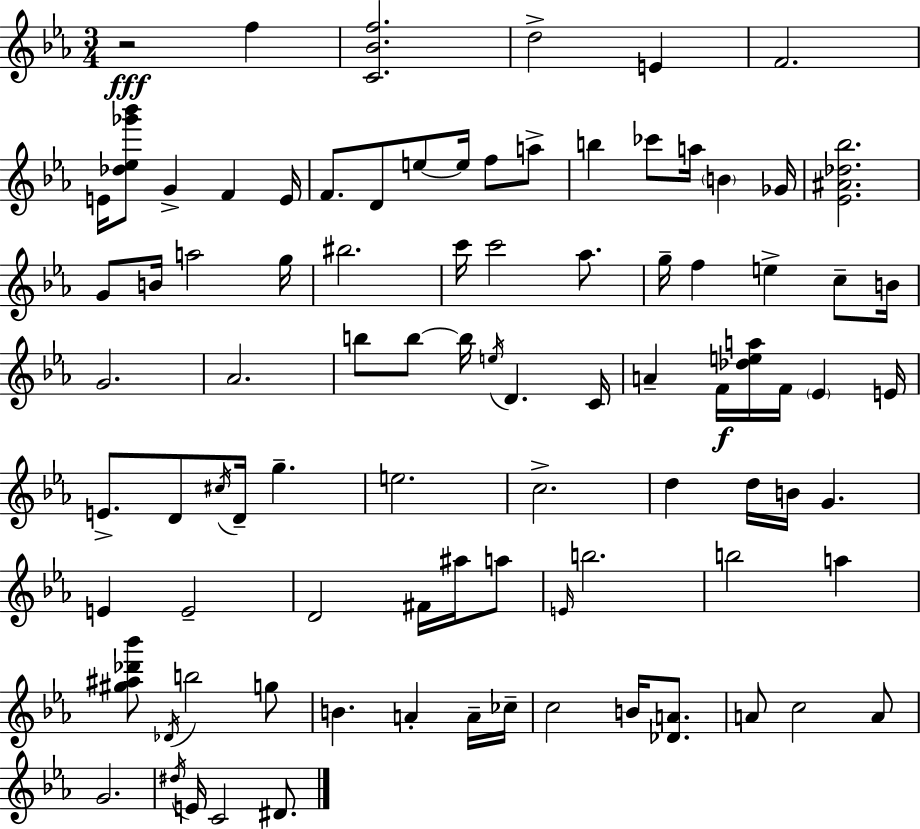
{
  \clef treble
  \numericTimeSignature
  \time 3/4
  \key c \minor
  r2\fff f''4 | <c' bes' f''>2. | d''2-> e'4 | f'2. | \break e'16 <des'' ees'' ges''' bes'''>8 g'4-> f'4 e'16 | f'8. d'8 e''8~ e''16 f''8 a''8-> | b''4 ces'''8 a''16 \parenthesize b'4 ges'16 | <ees' ais' des'' bes''>2. | \break g'8 b'16 a''2 g''16 | bis''2. | c'''16 c'''2 aes''8. | g''16-- f''4 e''4-> c''8-- b'16 | \break g'2. | aes'2. | b''8 b''8~ b''16 \acciaccatura { e''16 } d'4. c'16 | a'4-- f'16\f <des'' e'' a''>16 f'16 \parenthesize ees'4 e'16 | \break e'8.-> d'8 \acciaccatura { cis''16 } d'16-- g''4.-- | e''2. | c''2.-> | d''4 d''16 b'16 g'4. | \break e'4 e'2-- | d'2 fis'16 ais''16 a''8 | \grace { e'16 } b''2. | b''2 a''4 | \break <gis'' ais'' des''' bes'''>8 \acciaccatura { des'16 } b''2 g''8 | b'4. a'4-. a'16-- ces''16-- | c''2 b'16 <des' a'>8. | a'8 c''2 a'8 | \break g'2. | \acciaccatura { dis''16 } e'16 c'2 dis'8. | \bar "|."
}